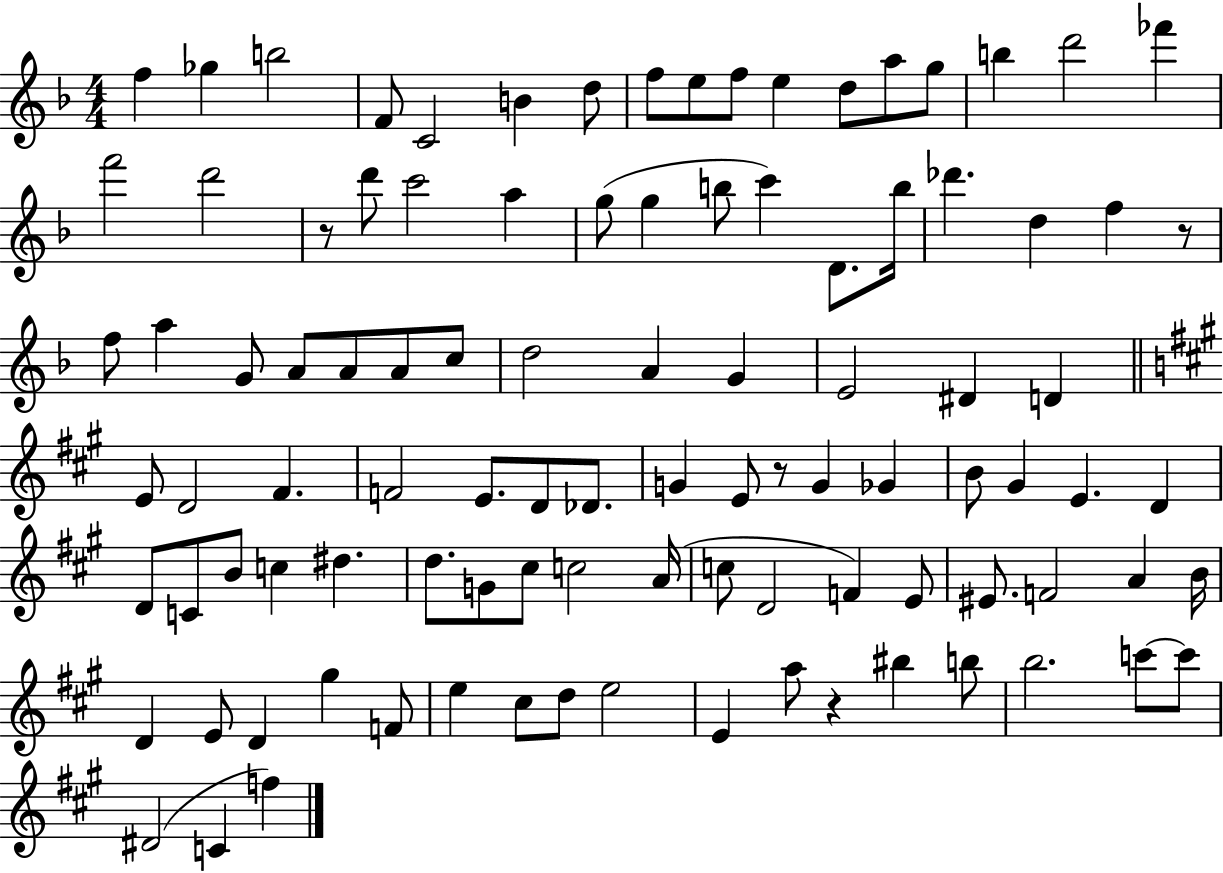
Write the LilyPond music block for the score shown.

{
  \clef treble
  \numericTimeSignature
  \time 4/4
  \key f \major
  f''4 ges''4 b''2 | f'8 c'2 b'4 d''8 | f''8 e''8 f''8 e''4 d''8 a''8 g''8 | b''4 d'''2 fes'''4 | \break f'''2 d'''2 | r8 d'''8 c'''2 a''4 | g''8( g''4 b''8 c'''4) d'8. b''16 | des'''4. d''4 f''4 r8 | \break f''8 a''4 g'8 a'8 a'8 a'8 c''8 | d''2 a'4 g'4 | e'2 dis'4 d'4 | \bar "||" \break \key a \major e'8 d'2 fis'4. | f'2 e'8. d'8 des'8. | g'4 e'8 r8 g'4 ges'4 | b'8 gis'4 e'4. d'4 | \break d'8 c'8 b'8 c''4 dis''4. | d''8. g'8 cis''8 c''2 a'16( | c''8 d'2 f'4) e'8 | eis'8. f'2 a'4 b'16 | \break d'4 e'8 d'4 gis''4 f'8 | e''4 cis''8 d''8 e''2 | e'4 a''8 r4 bis''4 b''8 | b''2. c'''8~ c'''8 | \break dis'2( c'4 f''4) | \bar "|."
}